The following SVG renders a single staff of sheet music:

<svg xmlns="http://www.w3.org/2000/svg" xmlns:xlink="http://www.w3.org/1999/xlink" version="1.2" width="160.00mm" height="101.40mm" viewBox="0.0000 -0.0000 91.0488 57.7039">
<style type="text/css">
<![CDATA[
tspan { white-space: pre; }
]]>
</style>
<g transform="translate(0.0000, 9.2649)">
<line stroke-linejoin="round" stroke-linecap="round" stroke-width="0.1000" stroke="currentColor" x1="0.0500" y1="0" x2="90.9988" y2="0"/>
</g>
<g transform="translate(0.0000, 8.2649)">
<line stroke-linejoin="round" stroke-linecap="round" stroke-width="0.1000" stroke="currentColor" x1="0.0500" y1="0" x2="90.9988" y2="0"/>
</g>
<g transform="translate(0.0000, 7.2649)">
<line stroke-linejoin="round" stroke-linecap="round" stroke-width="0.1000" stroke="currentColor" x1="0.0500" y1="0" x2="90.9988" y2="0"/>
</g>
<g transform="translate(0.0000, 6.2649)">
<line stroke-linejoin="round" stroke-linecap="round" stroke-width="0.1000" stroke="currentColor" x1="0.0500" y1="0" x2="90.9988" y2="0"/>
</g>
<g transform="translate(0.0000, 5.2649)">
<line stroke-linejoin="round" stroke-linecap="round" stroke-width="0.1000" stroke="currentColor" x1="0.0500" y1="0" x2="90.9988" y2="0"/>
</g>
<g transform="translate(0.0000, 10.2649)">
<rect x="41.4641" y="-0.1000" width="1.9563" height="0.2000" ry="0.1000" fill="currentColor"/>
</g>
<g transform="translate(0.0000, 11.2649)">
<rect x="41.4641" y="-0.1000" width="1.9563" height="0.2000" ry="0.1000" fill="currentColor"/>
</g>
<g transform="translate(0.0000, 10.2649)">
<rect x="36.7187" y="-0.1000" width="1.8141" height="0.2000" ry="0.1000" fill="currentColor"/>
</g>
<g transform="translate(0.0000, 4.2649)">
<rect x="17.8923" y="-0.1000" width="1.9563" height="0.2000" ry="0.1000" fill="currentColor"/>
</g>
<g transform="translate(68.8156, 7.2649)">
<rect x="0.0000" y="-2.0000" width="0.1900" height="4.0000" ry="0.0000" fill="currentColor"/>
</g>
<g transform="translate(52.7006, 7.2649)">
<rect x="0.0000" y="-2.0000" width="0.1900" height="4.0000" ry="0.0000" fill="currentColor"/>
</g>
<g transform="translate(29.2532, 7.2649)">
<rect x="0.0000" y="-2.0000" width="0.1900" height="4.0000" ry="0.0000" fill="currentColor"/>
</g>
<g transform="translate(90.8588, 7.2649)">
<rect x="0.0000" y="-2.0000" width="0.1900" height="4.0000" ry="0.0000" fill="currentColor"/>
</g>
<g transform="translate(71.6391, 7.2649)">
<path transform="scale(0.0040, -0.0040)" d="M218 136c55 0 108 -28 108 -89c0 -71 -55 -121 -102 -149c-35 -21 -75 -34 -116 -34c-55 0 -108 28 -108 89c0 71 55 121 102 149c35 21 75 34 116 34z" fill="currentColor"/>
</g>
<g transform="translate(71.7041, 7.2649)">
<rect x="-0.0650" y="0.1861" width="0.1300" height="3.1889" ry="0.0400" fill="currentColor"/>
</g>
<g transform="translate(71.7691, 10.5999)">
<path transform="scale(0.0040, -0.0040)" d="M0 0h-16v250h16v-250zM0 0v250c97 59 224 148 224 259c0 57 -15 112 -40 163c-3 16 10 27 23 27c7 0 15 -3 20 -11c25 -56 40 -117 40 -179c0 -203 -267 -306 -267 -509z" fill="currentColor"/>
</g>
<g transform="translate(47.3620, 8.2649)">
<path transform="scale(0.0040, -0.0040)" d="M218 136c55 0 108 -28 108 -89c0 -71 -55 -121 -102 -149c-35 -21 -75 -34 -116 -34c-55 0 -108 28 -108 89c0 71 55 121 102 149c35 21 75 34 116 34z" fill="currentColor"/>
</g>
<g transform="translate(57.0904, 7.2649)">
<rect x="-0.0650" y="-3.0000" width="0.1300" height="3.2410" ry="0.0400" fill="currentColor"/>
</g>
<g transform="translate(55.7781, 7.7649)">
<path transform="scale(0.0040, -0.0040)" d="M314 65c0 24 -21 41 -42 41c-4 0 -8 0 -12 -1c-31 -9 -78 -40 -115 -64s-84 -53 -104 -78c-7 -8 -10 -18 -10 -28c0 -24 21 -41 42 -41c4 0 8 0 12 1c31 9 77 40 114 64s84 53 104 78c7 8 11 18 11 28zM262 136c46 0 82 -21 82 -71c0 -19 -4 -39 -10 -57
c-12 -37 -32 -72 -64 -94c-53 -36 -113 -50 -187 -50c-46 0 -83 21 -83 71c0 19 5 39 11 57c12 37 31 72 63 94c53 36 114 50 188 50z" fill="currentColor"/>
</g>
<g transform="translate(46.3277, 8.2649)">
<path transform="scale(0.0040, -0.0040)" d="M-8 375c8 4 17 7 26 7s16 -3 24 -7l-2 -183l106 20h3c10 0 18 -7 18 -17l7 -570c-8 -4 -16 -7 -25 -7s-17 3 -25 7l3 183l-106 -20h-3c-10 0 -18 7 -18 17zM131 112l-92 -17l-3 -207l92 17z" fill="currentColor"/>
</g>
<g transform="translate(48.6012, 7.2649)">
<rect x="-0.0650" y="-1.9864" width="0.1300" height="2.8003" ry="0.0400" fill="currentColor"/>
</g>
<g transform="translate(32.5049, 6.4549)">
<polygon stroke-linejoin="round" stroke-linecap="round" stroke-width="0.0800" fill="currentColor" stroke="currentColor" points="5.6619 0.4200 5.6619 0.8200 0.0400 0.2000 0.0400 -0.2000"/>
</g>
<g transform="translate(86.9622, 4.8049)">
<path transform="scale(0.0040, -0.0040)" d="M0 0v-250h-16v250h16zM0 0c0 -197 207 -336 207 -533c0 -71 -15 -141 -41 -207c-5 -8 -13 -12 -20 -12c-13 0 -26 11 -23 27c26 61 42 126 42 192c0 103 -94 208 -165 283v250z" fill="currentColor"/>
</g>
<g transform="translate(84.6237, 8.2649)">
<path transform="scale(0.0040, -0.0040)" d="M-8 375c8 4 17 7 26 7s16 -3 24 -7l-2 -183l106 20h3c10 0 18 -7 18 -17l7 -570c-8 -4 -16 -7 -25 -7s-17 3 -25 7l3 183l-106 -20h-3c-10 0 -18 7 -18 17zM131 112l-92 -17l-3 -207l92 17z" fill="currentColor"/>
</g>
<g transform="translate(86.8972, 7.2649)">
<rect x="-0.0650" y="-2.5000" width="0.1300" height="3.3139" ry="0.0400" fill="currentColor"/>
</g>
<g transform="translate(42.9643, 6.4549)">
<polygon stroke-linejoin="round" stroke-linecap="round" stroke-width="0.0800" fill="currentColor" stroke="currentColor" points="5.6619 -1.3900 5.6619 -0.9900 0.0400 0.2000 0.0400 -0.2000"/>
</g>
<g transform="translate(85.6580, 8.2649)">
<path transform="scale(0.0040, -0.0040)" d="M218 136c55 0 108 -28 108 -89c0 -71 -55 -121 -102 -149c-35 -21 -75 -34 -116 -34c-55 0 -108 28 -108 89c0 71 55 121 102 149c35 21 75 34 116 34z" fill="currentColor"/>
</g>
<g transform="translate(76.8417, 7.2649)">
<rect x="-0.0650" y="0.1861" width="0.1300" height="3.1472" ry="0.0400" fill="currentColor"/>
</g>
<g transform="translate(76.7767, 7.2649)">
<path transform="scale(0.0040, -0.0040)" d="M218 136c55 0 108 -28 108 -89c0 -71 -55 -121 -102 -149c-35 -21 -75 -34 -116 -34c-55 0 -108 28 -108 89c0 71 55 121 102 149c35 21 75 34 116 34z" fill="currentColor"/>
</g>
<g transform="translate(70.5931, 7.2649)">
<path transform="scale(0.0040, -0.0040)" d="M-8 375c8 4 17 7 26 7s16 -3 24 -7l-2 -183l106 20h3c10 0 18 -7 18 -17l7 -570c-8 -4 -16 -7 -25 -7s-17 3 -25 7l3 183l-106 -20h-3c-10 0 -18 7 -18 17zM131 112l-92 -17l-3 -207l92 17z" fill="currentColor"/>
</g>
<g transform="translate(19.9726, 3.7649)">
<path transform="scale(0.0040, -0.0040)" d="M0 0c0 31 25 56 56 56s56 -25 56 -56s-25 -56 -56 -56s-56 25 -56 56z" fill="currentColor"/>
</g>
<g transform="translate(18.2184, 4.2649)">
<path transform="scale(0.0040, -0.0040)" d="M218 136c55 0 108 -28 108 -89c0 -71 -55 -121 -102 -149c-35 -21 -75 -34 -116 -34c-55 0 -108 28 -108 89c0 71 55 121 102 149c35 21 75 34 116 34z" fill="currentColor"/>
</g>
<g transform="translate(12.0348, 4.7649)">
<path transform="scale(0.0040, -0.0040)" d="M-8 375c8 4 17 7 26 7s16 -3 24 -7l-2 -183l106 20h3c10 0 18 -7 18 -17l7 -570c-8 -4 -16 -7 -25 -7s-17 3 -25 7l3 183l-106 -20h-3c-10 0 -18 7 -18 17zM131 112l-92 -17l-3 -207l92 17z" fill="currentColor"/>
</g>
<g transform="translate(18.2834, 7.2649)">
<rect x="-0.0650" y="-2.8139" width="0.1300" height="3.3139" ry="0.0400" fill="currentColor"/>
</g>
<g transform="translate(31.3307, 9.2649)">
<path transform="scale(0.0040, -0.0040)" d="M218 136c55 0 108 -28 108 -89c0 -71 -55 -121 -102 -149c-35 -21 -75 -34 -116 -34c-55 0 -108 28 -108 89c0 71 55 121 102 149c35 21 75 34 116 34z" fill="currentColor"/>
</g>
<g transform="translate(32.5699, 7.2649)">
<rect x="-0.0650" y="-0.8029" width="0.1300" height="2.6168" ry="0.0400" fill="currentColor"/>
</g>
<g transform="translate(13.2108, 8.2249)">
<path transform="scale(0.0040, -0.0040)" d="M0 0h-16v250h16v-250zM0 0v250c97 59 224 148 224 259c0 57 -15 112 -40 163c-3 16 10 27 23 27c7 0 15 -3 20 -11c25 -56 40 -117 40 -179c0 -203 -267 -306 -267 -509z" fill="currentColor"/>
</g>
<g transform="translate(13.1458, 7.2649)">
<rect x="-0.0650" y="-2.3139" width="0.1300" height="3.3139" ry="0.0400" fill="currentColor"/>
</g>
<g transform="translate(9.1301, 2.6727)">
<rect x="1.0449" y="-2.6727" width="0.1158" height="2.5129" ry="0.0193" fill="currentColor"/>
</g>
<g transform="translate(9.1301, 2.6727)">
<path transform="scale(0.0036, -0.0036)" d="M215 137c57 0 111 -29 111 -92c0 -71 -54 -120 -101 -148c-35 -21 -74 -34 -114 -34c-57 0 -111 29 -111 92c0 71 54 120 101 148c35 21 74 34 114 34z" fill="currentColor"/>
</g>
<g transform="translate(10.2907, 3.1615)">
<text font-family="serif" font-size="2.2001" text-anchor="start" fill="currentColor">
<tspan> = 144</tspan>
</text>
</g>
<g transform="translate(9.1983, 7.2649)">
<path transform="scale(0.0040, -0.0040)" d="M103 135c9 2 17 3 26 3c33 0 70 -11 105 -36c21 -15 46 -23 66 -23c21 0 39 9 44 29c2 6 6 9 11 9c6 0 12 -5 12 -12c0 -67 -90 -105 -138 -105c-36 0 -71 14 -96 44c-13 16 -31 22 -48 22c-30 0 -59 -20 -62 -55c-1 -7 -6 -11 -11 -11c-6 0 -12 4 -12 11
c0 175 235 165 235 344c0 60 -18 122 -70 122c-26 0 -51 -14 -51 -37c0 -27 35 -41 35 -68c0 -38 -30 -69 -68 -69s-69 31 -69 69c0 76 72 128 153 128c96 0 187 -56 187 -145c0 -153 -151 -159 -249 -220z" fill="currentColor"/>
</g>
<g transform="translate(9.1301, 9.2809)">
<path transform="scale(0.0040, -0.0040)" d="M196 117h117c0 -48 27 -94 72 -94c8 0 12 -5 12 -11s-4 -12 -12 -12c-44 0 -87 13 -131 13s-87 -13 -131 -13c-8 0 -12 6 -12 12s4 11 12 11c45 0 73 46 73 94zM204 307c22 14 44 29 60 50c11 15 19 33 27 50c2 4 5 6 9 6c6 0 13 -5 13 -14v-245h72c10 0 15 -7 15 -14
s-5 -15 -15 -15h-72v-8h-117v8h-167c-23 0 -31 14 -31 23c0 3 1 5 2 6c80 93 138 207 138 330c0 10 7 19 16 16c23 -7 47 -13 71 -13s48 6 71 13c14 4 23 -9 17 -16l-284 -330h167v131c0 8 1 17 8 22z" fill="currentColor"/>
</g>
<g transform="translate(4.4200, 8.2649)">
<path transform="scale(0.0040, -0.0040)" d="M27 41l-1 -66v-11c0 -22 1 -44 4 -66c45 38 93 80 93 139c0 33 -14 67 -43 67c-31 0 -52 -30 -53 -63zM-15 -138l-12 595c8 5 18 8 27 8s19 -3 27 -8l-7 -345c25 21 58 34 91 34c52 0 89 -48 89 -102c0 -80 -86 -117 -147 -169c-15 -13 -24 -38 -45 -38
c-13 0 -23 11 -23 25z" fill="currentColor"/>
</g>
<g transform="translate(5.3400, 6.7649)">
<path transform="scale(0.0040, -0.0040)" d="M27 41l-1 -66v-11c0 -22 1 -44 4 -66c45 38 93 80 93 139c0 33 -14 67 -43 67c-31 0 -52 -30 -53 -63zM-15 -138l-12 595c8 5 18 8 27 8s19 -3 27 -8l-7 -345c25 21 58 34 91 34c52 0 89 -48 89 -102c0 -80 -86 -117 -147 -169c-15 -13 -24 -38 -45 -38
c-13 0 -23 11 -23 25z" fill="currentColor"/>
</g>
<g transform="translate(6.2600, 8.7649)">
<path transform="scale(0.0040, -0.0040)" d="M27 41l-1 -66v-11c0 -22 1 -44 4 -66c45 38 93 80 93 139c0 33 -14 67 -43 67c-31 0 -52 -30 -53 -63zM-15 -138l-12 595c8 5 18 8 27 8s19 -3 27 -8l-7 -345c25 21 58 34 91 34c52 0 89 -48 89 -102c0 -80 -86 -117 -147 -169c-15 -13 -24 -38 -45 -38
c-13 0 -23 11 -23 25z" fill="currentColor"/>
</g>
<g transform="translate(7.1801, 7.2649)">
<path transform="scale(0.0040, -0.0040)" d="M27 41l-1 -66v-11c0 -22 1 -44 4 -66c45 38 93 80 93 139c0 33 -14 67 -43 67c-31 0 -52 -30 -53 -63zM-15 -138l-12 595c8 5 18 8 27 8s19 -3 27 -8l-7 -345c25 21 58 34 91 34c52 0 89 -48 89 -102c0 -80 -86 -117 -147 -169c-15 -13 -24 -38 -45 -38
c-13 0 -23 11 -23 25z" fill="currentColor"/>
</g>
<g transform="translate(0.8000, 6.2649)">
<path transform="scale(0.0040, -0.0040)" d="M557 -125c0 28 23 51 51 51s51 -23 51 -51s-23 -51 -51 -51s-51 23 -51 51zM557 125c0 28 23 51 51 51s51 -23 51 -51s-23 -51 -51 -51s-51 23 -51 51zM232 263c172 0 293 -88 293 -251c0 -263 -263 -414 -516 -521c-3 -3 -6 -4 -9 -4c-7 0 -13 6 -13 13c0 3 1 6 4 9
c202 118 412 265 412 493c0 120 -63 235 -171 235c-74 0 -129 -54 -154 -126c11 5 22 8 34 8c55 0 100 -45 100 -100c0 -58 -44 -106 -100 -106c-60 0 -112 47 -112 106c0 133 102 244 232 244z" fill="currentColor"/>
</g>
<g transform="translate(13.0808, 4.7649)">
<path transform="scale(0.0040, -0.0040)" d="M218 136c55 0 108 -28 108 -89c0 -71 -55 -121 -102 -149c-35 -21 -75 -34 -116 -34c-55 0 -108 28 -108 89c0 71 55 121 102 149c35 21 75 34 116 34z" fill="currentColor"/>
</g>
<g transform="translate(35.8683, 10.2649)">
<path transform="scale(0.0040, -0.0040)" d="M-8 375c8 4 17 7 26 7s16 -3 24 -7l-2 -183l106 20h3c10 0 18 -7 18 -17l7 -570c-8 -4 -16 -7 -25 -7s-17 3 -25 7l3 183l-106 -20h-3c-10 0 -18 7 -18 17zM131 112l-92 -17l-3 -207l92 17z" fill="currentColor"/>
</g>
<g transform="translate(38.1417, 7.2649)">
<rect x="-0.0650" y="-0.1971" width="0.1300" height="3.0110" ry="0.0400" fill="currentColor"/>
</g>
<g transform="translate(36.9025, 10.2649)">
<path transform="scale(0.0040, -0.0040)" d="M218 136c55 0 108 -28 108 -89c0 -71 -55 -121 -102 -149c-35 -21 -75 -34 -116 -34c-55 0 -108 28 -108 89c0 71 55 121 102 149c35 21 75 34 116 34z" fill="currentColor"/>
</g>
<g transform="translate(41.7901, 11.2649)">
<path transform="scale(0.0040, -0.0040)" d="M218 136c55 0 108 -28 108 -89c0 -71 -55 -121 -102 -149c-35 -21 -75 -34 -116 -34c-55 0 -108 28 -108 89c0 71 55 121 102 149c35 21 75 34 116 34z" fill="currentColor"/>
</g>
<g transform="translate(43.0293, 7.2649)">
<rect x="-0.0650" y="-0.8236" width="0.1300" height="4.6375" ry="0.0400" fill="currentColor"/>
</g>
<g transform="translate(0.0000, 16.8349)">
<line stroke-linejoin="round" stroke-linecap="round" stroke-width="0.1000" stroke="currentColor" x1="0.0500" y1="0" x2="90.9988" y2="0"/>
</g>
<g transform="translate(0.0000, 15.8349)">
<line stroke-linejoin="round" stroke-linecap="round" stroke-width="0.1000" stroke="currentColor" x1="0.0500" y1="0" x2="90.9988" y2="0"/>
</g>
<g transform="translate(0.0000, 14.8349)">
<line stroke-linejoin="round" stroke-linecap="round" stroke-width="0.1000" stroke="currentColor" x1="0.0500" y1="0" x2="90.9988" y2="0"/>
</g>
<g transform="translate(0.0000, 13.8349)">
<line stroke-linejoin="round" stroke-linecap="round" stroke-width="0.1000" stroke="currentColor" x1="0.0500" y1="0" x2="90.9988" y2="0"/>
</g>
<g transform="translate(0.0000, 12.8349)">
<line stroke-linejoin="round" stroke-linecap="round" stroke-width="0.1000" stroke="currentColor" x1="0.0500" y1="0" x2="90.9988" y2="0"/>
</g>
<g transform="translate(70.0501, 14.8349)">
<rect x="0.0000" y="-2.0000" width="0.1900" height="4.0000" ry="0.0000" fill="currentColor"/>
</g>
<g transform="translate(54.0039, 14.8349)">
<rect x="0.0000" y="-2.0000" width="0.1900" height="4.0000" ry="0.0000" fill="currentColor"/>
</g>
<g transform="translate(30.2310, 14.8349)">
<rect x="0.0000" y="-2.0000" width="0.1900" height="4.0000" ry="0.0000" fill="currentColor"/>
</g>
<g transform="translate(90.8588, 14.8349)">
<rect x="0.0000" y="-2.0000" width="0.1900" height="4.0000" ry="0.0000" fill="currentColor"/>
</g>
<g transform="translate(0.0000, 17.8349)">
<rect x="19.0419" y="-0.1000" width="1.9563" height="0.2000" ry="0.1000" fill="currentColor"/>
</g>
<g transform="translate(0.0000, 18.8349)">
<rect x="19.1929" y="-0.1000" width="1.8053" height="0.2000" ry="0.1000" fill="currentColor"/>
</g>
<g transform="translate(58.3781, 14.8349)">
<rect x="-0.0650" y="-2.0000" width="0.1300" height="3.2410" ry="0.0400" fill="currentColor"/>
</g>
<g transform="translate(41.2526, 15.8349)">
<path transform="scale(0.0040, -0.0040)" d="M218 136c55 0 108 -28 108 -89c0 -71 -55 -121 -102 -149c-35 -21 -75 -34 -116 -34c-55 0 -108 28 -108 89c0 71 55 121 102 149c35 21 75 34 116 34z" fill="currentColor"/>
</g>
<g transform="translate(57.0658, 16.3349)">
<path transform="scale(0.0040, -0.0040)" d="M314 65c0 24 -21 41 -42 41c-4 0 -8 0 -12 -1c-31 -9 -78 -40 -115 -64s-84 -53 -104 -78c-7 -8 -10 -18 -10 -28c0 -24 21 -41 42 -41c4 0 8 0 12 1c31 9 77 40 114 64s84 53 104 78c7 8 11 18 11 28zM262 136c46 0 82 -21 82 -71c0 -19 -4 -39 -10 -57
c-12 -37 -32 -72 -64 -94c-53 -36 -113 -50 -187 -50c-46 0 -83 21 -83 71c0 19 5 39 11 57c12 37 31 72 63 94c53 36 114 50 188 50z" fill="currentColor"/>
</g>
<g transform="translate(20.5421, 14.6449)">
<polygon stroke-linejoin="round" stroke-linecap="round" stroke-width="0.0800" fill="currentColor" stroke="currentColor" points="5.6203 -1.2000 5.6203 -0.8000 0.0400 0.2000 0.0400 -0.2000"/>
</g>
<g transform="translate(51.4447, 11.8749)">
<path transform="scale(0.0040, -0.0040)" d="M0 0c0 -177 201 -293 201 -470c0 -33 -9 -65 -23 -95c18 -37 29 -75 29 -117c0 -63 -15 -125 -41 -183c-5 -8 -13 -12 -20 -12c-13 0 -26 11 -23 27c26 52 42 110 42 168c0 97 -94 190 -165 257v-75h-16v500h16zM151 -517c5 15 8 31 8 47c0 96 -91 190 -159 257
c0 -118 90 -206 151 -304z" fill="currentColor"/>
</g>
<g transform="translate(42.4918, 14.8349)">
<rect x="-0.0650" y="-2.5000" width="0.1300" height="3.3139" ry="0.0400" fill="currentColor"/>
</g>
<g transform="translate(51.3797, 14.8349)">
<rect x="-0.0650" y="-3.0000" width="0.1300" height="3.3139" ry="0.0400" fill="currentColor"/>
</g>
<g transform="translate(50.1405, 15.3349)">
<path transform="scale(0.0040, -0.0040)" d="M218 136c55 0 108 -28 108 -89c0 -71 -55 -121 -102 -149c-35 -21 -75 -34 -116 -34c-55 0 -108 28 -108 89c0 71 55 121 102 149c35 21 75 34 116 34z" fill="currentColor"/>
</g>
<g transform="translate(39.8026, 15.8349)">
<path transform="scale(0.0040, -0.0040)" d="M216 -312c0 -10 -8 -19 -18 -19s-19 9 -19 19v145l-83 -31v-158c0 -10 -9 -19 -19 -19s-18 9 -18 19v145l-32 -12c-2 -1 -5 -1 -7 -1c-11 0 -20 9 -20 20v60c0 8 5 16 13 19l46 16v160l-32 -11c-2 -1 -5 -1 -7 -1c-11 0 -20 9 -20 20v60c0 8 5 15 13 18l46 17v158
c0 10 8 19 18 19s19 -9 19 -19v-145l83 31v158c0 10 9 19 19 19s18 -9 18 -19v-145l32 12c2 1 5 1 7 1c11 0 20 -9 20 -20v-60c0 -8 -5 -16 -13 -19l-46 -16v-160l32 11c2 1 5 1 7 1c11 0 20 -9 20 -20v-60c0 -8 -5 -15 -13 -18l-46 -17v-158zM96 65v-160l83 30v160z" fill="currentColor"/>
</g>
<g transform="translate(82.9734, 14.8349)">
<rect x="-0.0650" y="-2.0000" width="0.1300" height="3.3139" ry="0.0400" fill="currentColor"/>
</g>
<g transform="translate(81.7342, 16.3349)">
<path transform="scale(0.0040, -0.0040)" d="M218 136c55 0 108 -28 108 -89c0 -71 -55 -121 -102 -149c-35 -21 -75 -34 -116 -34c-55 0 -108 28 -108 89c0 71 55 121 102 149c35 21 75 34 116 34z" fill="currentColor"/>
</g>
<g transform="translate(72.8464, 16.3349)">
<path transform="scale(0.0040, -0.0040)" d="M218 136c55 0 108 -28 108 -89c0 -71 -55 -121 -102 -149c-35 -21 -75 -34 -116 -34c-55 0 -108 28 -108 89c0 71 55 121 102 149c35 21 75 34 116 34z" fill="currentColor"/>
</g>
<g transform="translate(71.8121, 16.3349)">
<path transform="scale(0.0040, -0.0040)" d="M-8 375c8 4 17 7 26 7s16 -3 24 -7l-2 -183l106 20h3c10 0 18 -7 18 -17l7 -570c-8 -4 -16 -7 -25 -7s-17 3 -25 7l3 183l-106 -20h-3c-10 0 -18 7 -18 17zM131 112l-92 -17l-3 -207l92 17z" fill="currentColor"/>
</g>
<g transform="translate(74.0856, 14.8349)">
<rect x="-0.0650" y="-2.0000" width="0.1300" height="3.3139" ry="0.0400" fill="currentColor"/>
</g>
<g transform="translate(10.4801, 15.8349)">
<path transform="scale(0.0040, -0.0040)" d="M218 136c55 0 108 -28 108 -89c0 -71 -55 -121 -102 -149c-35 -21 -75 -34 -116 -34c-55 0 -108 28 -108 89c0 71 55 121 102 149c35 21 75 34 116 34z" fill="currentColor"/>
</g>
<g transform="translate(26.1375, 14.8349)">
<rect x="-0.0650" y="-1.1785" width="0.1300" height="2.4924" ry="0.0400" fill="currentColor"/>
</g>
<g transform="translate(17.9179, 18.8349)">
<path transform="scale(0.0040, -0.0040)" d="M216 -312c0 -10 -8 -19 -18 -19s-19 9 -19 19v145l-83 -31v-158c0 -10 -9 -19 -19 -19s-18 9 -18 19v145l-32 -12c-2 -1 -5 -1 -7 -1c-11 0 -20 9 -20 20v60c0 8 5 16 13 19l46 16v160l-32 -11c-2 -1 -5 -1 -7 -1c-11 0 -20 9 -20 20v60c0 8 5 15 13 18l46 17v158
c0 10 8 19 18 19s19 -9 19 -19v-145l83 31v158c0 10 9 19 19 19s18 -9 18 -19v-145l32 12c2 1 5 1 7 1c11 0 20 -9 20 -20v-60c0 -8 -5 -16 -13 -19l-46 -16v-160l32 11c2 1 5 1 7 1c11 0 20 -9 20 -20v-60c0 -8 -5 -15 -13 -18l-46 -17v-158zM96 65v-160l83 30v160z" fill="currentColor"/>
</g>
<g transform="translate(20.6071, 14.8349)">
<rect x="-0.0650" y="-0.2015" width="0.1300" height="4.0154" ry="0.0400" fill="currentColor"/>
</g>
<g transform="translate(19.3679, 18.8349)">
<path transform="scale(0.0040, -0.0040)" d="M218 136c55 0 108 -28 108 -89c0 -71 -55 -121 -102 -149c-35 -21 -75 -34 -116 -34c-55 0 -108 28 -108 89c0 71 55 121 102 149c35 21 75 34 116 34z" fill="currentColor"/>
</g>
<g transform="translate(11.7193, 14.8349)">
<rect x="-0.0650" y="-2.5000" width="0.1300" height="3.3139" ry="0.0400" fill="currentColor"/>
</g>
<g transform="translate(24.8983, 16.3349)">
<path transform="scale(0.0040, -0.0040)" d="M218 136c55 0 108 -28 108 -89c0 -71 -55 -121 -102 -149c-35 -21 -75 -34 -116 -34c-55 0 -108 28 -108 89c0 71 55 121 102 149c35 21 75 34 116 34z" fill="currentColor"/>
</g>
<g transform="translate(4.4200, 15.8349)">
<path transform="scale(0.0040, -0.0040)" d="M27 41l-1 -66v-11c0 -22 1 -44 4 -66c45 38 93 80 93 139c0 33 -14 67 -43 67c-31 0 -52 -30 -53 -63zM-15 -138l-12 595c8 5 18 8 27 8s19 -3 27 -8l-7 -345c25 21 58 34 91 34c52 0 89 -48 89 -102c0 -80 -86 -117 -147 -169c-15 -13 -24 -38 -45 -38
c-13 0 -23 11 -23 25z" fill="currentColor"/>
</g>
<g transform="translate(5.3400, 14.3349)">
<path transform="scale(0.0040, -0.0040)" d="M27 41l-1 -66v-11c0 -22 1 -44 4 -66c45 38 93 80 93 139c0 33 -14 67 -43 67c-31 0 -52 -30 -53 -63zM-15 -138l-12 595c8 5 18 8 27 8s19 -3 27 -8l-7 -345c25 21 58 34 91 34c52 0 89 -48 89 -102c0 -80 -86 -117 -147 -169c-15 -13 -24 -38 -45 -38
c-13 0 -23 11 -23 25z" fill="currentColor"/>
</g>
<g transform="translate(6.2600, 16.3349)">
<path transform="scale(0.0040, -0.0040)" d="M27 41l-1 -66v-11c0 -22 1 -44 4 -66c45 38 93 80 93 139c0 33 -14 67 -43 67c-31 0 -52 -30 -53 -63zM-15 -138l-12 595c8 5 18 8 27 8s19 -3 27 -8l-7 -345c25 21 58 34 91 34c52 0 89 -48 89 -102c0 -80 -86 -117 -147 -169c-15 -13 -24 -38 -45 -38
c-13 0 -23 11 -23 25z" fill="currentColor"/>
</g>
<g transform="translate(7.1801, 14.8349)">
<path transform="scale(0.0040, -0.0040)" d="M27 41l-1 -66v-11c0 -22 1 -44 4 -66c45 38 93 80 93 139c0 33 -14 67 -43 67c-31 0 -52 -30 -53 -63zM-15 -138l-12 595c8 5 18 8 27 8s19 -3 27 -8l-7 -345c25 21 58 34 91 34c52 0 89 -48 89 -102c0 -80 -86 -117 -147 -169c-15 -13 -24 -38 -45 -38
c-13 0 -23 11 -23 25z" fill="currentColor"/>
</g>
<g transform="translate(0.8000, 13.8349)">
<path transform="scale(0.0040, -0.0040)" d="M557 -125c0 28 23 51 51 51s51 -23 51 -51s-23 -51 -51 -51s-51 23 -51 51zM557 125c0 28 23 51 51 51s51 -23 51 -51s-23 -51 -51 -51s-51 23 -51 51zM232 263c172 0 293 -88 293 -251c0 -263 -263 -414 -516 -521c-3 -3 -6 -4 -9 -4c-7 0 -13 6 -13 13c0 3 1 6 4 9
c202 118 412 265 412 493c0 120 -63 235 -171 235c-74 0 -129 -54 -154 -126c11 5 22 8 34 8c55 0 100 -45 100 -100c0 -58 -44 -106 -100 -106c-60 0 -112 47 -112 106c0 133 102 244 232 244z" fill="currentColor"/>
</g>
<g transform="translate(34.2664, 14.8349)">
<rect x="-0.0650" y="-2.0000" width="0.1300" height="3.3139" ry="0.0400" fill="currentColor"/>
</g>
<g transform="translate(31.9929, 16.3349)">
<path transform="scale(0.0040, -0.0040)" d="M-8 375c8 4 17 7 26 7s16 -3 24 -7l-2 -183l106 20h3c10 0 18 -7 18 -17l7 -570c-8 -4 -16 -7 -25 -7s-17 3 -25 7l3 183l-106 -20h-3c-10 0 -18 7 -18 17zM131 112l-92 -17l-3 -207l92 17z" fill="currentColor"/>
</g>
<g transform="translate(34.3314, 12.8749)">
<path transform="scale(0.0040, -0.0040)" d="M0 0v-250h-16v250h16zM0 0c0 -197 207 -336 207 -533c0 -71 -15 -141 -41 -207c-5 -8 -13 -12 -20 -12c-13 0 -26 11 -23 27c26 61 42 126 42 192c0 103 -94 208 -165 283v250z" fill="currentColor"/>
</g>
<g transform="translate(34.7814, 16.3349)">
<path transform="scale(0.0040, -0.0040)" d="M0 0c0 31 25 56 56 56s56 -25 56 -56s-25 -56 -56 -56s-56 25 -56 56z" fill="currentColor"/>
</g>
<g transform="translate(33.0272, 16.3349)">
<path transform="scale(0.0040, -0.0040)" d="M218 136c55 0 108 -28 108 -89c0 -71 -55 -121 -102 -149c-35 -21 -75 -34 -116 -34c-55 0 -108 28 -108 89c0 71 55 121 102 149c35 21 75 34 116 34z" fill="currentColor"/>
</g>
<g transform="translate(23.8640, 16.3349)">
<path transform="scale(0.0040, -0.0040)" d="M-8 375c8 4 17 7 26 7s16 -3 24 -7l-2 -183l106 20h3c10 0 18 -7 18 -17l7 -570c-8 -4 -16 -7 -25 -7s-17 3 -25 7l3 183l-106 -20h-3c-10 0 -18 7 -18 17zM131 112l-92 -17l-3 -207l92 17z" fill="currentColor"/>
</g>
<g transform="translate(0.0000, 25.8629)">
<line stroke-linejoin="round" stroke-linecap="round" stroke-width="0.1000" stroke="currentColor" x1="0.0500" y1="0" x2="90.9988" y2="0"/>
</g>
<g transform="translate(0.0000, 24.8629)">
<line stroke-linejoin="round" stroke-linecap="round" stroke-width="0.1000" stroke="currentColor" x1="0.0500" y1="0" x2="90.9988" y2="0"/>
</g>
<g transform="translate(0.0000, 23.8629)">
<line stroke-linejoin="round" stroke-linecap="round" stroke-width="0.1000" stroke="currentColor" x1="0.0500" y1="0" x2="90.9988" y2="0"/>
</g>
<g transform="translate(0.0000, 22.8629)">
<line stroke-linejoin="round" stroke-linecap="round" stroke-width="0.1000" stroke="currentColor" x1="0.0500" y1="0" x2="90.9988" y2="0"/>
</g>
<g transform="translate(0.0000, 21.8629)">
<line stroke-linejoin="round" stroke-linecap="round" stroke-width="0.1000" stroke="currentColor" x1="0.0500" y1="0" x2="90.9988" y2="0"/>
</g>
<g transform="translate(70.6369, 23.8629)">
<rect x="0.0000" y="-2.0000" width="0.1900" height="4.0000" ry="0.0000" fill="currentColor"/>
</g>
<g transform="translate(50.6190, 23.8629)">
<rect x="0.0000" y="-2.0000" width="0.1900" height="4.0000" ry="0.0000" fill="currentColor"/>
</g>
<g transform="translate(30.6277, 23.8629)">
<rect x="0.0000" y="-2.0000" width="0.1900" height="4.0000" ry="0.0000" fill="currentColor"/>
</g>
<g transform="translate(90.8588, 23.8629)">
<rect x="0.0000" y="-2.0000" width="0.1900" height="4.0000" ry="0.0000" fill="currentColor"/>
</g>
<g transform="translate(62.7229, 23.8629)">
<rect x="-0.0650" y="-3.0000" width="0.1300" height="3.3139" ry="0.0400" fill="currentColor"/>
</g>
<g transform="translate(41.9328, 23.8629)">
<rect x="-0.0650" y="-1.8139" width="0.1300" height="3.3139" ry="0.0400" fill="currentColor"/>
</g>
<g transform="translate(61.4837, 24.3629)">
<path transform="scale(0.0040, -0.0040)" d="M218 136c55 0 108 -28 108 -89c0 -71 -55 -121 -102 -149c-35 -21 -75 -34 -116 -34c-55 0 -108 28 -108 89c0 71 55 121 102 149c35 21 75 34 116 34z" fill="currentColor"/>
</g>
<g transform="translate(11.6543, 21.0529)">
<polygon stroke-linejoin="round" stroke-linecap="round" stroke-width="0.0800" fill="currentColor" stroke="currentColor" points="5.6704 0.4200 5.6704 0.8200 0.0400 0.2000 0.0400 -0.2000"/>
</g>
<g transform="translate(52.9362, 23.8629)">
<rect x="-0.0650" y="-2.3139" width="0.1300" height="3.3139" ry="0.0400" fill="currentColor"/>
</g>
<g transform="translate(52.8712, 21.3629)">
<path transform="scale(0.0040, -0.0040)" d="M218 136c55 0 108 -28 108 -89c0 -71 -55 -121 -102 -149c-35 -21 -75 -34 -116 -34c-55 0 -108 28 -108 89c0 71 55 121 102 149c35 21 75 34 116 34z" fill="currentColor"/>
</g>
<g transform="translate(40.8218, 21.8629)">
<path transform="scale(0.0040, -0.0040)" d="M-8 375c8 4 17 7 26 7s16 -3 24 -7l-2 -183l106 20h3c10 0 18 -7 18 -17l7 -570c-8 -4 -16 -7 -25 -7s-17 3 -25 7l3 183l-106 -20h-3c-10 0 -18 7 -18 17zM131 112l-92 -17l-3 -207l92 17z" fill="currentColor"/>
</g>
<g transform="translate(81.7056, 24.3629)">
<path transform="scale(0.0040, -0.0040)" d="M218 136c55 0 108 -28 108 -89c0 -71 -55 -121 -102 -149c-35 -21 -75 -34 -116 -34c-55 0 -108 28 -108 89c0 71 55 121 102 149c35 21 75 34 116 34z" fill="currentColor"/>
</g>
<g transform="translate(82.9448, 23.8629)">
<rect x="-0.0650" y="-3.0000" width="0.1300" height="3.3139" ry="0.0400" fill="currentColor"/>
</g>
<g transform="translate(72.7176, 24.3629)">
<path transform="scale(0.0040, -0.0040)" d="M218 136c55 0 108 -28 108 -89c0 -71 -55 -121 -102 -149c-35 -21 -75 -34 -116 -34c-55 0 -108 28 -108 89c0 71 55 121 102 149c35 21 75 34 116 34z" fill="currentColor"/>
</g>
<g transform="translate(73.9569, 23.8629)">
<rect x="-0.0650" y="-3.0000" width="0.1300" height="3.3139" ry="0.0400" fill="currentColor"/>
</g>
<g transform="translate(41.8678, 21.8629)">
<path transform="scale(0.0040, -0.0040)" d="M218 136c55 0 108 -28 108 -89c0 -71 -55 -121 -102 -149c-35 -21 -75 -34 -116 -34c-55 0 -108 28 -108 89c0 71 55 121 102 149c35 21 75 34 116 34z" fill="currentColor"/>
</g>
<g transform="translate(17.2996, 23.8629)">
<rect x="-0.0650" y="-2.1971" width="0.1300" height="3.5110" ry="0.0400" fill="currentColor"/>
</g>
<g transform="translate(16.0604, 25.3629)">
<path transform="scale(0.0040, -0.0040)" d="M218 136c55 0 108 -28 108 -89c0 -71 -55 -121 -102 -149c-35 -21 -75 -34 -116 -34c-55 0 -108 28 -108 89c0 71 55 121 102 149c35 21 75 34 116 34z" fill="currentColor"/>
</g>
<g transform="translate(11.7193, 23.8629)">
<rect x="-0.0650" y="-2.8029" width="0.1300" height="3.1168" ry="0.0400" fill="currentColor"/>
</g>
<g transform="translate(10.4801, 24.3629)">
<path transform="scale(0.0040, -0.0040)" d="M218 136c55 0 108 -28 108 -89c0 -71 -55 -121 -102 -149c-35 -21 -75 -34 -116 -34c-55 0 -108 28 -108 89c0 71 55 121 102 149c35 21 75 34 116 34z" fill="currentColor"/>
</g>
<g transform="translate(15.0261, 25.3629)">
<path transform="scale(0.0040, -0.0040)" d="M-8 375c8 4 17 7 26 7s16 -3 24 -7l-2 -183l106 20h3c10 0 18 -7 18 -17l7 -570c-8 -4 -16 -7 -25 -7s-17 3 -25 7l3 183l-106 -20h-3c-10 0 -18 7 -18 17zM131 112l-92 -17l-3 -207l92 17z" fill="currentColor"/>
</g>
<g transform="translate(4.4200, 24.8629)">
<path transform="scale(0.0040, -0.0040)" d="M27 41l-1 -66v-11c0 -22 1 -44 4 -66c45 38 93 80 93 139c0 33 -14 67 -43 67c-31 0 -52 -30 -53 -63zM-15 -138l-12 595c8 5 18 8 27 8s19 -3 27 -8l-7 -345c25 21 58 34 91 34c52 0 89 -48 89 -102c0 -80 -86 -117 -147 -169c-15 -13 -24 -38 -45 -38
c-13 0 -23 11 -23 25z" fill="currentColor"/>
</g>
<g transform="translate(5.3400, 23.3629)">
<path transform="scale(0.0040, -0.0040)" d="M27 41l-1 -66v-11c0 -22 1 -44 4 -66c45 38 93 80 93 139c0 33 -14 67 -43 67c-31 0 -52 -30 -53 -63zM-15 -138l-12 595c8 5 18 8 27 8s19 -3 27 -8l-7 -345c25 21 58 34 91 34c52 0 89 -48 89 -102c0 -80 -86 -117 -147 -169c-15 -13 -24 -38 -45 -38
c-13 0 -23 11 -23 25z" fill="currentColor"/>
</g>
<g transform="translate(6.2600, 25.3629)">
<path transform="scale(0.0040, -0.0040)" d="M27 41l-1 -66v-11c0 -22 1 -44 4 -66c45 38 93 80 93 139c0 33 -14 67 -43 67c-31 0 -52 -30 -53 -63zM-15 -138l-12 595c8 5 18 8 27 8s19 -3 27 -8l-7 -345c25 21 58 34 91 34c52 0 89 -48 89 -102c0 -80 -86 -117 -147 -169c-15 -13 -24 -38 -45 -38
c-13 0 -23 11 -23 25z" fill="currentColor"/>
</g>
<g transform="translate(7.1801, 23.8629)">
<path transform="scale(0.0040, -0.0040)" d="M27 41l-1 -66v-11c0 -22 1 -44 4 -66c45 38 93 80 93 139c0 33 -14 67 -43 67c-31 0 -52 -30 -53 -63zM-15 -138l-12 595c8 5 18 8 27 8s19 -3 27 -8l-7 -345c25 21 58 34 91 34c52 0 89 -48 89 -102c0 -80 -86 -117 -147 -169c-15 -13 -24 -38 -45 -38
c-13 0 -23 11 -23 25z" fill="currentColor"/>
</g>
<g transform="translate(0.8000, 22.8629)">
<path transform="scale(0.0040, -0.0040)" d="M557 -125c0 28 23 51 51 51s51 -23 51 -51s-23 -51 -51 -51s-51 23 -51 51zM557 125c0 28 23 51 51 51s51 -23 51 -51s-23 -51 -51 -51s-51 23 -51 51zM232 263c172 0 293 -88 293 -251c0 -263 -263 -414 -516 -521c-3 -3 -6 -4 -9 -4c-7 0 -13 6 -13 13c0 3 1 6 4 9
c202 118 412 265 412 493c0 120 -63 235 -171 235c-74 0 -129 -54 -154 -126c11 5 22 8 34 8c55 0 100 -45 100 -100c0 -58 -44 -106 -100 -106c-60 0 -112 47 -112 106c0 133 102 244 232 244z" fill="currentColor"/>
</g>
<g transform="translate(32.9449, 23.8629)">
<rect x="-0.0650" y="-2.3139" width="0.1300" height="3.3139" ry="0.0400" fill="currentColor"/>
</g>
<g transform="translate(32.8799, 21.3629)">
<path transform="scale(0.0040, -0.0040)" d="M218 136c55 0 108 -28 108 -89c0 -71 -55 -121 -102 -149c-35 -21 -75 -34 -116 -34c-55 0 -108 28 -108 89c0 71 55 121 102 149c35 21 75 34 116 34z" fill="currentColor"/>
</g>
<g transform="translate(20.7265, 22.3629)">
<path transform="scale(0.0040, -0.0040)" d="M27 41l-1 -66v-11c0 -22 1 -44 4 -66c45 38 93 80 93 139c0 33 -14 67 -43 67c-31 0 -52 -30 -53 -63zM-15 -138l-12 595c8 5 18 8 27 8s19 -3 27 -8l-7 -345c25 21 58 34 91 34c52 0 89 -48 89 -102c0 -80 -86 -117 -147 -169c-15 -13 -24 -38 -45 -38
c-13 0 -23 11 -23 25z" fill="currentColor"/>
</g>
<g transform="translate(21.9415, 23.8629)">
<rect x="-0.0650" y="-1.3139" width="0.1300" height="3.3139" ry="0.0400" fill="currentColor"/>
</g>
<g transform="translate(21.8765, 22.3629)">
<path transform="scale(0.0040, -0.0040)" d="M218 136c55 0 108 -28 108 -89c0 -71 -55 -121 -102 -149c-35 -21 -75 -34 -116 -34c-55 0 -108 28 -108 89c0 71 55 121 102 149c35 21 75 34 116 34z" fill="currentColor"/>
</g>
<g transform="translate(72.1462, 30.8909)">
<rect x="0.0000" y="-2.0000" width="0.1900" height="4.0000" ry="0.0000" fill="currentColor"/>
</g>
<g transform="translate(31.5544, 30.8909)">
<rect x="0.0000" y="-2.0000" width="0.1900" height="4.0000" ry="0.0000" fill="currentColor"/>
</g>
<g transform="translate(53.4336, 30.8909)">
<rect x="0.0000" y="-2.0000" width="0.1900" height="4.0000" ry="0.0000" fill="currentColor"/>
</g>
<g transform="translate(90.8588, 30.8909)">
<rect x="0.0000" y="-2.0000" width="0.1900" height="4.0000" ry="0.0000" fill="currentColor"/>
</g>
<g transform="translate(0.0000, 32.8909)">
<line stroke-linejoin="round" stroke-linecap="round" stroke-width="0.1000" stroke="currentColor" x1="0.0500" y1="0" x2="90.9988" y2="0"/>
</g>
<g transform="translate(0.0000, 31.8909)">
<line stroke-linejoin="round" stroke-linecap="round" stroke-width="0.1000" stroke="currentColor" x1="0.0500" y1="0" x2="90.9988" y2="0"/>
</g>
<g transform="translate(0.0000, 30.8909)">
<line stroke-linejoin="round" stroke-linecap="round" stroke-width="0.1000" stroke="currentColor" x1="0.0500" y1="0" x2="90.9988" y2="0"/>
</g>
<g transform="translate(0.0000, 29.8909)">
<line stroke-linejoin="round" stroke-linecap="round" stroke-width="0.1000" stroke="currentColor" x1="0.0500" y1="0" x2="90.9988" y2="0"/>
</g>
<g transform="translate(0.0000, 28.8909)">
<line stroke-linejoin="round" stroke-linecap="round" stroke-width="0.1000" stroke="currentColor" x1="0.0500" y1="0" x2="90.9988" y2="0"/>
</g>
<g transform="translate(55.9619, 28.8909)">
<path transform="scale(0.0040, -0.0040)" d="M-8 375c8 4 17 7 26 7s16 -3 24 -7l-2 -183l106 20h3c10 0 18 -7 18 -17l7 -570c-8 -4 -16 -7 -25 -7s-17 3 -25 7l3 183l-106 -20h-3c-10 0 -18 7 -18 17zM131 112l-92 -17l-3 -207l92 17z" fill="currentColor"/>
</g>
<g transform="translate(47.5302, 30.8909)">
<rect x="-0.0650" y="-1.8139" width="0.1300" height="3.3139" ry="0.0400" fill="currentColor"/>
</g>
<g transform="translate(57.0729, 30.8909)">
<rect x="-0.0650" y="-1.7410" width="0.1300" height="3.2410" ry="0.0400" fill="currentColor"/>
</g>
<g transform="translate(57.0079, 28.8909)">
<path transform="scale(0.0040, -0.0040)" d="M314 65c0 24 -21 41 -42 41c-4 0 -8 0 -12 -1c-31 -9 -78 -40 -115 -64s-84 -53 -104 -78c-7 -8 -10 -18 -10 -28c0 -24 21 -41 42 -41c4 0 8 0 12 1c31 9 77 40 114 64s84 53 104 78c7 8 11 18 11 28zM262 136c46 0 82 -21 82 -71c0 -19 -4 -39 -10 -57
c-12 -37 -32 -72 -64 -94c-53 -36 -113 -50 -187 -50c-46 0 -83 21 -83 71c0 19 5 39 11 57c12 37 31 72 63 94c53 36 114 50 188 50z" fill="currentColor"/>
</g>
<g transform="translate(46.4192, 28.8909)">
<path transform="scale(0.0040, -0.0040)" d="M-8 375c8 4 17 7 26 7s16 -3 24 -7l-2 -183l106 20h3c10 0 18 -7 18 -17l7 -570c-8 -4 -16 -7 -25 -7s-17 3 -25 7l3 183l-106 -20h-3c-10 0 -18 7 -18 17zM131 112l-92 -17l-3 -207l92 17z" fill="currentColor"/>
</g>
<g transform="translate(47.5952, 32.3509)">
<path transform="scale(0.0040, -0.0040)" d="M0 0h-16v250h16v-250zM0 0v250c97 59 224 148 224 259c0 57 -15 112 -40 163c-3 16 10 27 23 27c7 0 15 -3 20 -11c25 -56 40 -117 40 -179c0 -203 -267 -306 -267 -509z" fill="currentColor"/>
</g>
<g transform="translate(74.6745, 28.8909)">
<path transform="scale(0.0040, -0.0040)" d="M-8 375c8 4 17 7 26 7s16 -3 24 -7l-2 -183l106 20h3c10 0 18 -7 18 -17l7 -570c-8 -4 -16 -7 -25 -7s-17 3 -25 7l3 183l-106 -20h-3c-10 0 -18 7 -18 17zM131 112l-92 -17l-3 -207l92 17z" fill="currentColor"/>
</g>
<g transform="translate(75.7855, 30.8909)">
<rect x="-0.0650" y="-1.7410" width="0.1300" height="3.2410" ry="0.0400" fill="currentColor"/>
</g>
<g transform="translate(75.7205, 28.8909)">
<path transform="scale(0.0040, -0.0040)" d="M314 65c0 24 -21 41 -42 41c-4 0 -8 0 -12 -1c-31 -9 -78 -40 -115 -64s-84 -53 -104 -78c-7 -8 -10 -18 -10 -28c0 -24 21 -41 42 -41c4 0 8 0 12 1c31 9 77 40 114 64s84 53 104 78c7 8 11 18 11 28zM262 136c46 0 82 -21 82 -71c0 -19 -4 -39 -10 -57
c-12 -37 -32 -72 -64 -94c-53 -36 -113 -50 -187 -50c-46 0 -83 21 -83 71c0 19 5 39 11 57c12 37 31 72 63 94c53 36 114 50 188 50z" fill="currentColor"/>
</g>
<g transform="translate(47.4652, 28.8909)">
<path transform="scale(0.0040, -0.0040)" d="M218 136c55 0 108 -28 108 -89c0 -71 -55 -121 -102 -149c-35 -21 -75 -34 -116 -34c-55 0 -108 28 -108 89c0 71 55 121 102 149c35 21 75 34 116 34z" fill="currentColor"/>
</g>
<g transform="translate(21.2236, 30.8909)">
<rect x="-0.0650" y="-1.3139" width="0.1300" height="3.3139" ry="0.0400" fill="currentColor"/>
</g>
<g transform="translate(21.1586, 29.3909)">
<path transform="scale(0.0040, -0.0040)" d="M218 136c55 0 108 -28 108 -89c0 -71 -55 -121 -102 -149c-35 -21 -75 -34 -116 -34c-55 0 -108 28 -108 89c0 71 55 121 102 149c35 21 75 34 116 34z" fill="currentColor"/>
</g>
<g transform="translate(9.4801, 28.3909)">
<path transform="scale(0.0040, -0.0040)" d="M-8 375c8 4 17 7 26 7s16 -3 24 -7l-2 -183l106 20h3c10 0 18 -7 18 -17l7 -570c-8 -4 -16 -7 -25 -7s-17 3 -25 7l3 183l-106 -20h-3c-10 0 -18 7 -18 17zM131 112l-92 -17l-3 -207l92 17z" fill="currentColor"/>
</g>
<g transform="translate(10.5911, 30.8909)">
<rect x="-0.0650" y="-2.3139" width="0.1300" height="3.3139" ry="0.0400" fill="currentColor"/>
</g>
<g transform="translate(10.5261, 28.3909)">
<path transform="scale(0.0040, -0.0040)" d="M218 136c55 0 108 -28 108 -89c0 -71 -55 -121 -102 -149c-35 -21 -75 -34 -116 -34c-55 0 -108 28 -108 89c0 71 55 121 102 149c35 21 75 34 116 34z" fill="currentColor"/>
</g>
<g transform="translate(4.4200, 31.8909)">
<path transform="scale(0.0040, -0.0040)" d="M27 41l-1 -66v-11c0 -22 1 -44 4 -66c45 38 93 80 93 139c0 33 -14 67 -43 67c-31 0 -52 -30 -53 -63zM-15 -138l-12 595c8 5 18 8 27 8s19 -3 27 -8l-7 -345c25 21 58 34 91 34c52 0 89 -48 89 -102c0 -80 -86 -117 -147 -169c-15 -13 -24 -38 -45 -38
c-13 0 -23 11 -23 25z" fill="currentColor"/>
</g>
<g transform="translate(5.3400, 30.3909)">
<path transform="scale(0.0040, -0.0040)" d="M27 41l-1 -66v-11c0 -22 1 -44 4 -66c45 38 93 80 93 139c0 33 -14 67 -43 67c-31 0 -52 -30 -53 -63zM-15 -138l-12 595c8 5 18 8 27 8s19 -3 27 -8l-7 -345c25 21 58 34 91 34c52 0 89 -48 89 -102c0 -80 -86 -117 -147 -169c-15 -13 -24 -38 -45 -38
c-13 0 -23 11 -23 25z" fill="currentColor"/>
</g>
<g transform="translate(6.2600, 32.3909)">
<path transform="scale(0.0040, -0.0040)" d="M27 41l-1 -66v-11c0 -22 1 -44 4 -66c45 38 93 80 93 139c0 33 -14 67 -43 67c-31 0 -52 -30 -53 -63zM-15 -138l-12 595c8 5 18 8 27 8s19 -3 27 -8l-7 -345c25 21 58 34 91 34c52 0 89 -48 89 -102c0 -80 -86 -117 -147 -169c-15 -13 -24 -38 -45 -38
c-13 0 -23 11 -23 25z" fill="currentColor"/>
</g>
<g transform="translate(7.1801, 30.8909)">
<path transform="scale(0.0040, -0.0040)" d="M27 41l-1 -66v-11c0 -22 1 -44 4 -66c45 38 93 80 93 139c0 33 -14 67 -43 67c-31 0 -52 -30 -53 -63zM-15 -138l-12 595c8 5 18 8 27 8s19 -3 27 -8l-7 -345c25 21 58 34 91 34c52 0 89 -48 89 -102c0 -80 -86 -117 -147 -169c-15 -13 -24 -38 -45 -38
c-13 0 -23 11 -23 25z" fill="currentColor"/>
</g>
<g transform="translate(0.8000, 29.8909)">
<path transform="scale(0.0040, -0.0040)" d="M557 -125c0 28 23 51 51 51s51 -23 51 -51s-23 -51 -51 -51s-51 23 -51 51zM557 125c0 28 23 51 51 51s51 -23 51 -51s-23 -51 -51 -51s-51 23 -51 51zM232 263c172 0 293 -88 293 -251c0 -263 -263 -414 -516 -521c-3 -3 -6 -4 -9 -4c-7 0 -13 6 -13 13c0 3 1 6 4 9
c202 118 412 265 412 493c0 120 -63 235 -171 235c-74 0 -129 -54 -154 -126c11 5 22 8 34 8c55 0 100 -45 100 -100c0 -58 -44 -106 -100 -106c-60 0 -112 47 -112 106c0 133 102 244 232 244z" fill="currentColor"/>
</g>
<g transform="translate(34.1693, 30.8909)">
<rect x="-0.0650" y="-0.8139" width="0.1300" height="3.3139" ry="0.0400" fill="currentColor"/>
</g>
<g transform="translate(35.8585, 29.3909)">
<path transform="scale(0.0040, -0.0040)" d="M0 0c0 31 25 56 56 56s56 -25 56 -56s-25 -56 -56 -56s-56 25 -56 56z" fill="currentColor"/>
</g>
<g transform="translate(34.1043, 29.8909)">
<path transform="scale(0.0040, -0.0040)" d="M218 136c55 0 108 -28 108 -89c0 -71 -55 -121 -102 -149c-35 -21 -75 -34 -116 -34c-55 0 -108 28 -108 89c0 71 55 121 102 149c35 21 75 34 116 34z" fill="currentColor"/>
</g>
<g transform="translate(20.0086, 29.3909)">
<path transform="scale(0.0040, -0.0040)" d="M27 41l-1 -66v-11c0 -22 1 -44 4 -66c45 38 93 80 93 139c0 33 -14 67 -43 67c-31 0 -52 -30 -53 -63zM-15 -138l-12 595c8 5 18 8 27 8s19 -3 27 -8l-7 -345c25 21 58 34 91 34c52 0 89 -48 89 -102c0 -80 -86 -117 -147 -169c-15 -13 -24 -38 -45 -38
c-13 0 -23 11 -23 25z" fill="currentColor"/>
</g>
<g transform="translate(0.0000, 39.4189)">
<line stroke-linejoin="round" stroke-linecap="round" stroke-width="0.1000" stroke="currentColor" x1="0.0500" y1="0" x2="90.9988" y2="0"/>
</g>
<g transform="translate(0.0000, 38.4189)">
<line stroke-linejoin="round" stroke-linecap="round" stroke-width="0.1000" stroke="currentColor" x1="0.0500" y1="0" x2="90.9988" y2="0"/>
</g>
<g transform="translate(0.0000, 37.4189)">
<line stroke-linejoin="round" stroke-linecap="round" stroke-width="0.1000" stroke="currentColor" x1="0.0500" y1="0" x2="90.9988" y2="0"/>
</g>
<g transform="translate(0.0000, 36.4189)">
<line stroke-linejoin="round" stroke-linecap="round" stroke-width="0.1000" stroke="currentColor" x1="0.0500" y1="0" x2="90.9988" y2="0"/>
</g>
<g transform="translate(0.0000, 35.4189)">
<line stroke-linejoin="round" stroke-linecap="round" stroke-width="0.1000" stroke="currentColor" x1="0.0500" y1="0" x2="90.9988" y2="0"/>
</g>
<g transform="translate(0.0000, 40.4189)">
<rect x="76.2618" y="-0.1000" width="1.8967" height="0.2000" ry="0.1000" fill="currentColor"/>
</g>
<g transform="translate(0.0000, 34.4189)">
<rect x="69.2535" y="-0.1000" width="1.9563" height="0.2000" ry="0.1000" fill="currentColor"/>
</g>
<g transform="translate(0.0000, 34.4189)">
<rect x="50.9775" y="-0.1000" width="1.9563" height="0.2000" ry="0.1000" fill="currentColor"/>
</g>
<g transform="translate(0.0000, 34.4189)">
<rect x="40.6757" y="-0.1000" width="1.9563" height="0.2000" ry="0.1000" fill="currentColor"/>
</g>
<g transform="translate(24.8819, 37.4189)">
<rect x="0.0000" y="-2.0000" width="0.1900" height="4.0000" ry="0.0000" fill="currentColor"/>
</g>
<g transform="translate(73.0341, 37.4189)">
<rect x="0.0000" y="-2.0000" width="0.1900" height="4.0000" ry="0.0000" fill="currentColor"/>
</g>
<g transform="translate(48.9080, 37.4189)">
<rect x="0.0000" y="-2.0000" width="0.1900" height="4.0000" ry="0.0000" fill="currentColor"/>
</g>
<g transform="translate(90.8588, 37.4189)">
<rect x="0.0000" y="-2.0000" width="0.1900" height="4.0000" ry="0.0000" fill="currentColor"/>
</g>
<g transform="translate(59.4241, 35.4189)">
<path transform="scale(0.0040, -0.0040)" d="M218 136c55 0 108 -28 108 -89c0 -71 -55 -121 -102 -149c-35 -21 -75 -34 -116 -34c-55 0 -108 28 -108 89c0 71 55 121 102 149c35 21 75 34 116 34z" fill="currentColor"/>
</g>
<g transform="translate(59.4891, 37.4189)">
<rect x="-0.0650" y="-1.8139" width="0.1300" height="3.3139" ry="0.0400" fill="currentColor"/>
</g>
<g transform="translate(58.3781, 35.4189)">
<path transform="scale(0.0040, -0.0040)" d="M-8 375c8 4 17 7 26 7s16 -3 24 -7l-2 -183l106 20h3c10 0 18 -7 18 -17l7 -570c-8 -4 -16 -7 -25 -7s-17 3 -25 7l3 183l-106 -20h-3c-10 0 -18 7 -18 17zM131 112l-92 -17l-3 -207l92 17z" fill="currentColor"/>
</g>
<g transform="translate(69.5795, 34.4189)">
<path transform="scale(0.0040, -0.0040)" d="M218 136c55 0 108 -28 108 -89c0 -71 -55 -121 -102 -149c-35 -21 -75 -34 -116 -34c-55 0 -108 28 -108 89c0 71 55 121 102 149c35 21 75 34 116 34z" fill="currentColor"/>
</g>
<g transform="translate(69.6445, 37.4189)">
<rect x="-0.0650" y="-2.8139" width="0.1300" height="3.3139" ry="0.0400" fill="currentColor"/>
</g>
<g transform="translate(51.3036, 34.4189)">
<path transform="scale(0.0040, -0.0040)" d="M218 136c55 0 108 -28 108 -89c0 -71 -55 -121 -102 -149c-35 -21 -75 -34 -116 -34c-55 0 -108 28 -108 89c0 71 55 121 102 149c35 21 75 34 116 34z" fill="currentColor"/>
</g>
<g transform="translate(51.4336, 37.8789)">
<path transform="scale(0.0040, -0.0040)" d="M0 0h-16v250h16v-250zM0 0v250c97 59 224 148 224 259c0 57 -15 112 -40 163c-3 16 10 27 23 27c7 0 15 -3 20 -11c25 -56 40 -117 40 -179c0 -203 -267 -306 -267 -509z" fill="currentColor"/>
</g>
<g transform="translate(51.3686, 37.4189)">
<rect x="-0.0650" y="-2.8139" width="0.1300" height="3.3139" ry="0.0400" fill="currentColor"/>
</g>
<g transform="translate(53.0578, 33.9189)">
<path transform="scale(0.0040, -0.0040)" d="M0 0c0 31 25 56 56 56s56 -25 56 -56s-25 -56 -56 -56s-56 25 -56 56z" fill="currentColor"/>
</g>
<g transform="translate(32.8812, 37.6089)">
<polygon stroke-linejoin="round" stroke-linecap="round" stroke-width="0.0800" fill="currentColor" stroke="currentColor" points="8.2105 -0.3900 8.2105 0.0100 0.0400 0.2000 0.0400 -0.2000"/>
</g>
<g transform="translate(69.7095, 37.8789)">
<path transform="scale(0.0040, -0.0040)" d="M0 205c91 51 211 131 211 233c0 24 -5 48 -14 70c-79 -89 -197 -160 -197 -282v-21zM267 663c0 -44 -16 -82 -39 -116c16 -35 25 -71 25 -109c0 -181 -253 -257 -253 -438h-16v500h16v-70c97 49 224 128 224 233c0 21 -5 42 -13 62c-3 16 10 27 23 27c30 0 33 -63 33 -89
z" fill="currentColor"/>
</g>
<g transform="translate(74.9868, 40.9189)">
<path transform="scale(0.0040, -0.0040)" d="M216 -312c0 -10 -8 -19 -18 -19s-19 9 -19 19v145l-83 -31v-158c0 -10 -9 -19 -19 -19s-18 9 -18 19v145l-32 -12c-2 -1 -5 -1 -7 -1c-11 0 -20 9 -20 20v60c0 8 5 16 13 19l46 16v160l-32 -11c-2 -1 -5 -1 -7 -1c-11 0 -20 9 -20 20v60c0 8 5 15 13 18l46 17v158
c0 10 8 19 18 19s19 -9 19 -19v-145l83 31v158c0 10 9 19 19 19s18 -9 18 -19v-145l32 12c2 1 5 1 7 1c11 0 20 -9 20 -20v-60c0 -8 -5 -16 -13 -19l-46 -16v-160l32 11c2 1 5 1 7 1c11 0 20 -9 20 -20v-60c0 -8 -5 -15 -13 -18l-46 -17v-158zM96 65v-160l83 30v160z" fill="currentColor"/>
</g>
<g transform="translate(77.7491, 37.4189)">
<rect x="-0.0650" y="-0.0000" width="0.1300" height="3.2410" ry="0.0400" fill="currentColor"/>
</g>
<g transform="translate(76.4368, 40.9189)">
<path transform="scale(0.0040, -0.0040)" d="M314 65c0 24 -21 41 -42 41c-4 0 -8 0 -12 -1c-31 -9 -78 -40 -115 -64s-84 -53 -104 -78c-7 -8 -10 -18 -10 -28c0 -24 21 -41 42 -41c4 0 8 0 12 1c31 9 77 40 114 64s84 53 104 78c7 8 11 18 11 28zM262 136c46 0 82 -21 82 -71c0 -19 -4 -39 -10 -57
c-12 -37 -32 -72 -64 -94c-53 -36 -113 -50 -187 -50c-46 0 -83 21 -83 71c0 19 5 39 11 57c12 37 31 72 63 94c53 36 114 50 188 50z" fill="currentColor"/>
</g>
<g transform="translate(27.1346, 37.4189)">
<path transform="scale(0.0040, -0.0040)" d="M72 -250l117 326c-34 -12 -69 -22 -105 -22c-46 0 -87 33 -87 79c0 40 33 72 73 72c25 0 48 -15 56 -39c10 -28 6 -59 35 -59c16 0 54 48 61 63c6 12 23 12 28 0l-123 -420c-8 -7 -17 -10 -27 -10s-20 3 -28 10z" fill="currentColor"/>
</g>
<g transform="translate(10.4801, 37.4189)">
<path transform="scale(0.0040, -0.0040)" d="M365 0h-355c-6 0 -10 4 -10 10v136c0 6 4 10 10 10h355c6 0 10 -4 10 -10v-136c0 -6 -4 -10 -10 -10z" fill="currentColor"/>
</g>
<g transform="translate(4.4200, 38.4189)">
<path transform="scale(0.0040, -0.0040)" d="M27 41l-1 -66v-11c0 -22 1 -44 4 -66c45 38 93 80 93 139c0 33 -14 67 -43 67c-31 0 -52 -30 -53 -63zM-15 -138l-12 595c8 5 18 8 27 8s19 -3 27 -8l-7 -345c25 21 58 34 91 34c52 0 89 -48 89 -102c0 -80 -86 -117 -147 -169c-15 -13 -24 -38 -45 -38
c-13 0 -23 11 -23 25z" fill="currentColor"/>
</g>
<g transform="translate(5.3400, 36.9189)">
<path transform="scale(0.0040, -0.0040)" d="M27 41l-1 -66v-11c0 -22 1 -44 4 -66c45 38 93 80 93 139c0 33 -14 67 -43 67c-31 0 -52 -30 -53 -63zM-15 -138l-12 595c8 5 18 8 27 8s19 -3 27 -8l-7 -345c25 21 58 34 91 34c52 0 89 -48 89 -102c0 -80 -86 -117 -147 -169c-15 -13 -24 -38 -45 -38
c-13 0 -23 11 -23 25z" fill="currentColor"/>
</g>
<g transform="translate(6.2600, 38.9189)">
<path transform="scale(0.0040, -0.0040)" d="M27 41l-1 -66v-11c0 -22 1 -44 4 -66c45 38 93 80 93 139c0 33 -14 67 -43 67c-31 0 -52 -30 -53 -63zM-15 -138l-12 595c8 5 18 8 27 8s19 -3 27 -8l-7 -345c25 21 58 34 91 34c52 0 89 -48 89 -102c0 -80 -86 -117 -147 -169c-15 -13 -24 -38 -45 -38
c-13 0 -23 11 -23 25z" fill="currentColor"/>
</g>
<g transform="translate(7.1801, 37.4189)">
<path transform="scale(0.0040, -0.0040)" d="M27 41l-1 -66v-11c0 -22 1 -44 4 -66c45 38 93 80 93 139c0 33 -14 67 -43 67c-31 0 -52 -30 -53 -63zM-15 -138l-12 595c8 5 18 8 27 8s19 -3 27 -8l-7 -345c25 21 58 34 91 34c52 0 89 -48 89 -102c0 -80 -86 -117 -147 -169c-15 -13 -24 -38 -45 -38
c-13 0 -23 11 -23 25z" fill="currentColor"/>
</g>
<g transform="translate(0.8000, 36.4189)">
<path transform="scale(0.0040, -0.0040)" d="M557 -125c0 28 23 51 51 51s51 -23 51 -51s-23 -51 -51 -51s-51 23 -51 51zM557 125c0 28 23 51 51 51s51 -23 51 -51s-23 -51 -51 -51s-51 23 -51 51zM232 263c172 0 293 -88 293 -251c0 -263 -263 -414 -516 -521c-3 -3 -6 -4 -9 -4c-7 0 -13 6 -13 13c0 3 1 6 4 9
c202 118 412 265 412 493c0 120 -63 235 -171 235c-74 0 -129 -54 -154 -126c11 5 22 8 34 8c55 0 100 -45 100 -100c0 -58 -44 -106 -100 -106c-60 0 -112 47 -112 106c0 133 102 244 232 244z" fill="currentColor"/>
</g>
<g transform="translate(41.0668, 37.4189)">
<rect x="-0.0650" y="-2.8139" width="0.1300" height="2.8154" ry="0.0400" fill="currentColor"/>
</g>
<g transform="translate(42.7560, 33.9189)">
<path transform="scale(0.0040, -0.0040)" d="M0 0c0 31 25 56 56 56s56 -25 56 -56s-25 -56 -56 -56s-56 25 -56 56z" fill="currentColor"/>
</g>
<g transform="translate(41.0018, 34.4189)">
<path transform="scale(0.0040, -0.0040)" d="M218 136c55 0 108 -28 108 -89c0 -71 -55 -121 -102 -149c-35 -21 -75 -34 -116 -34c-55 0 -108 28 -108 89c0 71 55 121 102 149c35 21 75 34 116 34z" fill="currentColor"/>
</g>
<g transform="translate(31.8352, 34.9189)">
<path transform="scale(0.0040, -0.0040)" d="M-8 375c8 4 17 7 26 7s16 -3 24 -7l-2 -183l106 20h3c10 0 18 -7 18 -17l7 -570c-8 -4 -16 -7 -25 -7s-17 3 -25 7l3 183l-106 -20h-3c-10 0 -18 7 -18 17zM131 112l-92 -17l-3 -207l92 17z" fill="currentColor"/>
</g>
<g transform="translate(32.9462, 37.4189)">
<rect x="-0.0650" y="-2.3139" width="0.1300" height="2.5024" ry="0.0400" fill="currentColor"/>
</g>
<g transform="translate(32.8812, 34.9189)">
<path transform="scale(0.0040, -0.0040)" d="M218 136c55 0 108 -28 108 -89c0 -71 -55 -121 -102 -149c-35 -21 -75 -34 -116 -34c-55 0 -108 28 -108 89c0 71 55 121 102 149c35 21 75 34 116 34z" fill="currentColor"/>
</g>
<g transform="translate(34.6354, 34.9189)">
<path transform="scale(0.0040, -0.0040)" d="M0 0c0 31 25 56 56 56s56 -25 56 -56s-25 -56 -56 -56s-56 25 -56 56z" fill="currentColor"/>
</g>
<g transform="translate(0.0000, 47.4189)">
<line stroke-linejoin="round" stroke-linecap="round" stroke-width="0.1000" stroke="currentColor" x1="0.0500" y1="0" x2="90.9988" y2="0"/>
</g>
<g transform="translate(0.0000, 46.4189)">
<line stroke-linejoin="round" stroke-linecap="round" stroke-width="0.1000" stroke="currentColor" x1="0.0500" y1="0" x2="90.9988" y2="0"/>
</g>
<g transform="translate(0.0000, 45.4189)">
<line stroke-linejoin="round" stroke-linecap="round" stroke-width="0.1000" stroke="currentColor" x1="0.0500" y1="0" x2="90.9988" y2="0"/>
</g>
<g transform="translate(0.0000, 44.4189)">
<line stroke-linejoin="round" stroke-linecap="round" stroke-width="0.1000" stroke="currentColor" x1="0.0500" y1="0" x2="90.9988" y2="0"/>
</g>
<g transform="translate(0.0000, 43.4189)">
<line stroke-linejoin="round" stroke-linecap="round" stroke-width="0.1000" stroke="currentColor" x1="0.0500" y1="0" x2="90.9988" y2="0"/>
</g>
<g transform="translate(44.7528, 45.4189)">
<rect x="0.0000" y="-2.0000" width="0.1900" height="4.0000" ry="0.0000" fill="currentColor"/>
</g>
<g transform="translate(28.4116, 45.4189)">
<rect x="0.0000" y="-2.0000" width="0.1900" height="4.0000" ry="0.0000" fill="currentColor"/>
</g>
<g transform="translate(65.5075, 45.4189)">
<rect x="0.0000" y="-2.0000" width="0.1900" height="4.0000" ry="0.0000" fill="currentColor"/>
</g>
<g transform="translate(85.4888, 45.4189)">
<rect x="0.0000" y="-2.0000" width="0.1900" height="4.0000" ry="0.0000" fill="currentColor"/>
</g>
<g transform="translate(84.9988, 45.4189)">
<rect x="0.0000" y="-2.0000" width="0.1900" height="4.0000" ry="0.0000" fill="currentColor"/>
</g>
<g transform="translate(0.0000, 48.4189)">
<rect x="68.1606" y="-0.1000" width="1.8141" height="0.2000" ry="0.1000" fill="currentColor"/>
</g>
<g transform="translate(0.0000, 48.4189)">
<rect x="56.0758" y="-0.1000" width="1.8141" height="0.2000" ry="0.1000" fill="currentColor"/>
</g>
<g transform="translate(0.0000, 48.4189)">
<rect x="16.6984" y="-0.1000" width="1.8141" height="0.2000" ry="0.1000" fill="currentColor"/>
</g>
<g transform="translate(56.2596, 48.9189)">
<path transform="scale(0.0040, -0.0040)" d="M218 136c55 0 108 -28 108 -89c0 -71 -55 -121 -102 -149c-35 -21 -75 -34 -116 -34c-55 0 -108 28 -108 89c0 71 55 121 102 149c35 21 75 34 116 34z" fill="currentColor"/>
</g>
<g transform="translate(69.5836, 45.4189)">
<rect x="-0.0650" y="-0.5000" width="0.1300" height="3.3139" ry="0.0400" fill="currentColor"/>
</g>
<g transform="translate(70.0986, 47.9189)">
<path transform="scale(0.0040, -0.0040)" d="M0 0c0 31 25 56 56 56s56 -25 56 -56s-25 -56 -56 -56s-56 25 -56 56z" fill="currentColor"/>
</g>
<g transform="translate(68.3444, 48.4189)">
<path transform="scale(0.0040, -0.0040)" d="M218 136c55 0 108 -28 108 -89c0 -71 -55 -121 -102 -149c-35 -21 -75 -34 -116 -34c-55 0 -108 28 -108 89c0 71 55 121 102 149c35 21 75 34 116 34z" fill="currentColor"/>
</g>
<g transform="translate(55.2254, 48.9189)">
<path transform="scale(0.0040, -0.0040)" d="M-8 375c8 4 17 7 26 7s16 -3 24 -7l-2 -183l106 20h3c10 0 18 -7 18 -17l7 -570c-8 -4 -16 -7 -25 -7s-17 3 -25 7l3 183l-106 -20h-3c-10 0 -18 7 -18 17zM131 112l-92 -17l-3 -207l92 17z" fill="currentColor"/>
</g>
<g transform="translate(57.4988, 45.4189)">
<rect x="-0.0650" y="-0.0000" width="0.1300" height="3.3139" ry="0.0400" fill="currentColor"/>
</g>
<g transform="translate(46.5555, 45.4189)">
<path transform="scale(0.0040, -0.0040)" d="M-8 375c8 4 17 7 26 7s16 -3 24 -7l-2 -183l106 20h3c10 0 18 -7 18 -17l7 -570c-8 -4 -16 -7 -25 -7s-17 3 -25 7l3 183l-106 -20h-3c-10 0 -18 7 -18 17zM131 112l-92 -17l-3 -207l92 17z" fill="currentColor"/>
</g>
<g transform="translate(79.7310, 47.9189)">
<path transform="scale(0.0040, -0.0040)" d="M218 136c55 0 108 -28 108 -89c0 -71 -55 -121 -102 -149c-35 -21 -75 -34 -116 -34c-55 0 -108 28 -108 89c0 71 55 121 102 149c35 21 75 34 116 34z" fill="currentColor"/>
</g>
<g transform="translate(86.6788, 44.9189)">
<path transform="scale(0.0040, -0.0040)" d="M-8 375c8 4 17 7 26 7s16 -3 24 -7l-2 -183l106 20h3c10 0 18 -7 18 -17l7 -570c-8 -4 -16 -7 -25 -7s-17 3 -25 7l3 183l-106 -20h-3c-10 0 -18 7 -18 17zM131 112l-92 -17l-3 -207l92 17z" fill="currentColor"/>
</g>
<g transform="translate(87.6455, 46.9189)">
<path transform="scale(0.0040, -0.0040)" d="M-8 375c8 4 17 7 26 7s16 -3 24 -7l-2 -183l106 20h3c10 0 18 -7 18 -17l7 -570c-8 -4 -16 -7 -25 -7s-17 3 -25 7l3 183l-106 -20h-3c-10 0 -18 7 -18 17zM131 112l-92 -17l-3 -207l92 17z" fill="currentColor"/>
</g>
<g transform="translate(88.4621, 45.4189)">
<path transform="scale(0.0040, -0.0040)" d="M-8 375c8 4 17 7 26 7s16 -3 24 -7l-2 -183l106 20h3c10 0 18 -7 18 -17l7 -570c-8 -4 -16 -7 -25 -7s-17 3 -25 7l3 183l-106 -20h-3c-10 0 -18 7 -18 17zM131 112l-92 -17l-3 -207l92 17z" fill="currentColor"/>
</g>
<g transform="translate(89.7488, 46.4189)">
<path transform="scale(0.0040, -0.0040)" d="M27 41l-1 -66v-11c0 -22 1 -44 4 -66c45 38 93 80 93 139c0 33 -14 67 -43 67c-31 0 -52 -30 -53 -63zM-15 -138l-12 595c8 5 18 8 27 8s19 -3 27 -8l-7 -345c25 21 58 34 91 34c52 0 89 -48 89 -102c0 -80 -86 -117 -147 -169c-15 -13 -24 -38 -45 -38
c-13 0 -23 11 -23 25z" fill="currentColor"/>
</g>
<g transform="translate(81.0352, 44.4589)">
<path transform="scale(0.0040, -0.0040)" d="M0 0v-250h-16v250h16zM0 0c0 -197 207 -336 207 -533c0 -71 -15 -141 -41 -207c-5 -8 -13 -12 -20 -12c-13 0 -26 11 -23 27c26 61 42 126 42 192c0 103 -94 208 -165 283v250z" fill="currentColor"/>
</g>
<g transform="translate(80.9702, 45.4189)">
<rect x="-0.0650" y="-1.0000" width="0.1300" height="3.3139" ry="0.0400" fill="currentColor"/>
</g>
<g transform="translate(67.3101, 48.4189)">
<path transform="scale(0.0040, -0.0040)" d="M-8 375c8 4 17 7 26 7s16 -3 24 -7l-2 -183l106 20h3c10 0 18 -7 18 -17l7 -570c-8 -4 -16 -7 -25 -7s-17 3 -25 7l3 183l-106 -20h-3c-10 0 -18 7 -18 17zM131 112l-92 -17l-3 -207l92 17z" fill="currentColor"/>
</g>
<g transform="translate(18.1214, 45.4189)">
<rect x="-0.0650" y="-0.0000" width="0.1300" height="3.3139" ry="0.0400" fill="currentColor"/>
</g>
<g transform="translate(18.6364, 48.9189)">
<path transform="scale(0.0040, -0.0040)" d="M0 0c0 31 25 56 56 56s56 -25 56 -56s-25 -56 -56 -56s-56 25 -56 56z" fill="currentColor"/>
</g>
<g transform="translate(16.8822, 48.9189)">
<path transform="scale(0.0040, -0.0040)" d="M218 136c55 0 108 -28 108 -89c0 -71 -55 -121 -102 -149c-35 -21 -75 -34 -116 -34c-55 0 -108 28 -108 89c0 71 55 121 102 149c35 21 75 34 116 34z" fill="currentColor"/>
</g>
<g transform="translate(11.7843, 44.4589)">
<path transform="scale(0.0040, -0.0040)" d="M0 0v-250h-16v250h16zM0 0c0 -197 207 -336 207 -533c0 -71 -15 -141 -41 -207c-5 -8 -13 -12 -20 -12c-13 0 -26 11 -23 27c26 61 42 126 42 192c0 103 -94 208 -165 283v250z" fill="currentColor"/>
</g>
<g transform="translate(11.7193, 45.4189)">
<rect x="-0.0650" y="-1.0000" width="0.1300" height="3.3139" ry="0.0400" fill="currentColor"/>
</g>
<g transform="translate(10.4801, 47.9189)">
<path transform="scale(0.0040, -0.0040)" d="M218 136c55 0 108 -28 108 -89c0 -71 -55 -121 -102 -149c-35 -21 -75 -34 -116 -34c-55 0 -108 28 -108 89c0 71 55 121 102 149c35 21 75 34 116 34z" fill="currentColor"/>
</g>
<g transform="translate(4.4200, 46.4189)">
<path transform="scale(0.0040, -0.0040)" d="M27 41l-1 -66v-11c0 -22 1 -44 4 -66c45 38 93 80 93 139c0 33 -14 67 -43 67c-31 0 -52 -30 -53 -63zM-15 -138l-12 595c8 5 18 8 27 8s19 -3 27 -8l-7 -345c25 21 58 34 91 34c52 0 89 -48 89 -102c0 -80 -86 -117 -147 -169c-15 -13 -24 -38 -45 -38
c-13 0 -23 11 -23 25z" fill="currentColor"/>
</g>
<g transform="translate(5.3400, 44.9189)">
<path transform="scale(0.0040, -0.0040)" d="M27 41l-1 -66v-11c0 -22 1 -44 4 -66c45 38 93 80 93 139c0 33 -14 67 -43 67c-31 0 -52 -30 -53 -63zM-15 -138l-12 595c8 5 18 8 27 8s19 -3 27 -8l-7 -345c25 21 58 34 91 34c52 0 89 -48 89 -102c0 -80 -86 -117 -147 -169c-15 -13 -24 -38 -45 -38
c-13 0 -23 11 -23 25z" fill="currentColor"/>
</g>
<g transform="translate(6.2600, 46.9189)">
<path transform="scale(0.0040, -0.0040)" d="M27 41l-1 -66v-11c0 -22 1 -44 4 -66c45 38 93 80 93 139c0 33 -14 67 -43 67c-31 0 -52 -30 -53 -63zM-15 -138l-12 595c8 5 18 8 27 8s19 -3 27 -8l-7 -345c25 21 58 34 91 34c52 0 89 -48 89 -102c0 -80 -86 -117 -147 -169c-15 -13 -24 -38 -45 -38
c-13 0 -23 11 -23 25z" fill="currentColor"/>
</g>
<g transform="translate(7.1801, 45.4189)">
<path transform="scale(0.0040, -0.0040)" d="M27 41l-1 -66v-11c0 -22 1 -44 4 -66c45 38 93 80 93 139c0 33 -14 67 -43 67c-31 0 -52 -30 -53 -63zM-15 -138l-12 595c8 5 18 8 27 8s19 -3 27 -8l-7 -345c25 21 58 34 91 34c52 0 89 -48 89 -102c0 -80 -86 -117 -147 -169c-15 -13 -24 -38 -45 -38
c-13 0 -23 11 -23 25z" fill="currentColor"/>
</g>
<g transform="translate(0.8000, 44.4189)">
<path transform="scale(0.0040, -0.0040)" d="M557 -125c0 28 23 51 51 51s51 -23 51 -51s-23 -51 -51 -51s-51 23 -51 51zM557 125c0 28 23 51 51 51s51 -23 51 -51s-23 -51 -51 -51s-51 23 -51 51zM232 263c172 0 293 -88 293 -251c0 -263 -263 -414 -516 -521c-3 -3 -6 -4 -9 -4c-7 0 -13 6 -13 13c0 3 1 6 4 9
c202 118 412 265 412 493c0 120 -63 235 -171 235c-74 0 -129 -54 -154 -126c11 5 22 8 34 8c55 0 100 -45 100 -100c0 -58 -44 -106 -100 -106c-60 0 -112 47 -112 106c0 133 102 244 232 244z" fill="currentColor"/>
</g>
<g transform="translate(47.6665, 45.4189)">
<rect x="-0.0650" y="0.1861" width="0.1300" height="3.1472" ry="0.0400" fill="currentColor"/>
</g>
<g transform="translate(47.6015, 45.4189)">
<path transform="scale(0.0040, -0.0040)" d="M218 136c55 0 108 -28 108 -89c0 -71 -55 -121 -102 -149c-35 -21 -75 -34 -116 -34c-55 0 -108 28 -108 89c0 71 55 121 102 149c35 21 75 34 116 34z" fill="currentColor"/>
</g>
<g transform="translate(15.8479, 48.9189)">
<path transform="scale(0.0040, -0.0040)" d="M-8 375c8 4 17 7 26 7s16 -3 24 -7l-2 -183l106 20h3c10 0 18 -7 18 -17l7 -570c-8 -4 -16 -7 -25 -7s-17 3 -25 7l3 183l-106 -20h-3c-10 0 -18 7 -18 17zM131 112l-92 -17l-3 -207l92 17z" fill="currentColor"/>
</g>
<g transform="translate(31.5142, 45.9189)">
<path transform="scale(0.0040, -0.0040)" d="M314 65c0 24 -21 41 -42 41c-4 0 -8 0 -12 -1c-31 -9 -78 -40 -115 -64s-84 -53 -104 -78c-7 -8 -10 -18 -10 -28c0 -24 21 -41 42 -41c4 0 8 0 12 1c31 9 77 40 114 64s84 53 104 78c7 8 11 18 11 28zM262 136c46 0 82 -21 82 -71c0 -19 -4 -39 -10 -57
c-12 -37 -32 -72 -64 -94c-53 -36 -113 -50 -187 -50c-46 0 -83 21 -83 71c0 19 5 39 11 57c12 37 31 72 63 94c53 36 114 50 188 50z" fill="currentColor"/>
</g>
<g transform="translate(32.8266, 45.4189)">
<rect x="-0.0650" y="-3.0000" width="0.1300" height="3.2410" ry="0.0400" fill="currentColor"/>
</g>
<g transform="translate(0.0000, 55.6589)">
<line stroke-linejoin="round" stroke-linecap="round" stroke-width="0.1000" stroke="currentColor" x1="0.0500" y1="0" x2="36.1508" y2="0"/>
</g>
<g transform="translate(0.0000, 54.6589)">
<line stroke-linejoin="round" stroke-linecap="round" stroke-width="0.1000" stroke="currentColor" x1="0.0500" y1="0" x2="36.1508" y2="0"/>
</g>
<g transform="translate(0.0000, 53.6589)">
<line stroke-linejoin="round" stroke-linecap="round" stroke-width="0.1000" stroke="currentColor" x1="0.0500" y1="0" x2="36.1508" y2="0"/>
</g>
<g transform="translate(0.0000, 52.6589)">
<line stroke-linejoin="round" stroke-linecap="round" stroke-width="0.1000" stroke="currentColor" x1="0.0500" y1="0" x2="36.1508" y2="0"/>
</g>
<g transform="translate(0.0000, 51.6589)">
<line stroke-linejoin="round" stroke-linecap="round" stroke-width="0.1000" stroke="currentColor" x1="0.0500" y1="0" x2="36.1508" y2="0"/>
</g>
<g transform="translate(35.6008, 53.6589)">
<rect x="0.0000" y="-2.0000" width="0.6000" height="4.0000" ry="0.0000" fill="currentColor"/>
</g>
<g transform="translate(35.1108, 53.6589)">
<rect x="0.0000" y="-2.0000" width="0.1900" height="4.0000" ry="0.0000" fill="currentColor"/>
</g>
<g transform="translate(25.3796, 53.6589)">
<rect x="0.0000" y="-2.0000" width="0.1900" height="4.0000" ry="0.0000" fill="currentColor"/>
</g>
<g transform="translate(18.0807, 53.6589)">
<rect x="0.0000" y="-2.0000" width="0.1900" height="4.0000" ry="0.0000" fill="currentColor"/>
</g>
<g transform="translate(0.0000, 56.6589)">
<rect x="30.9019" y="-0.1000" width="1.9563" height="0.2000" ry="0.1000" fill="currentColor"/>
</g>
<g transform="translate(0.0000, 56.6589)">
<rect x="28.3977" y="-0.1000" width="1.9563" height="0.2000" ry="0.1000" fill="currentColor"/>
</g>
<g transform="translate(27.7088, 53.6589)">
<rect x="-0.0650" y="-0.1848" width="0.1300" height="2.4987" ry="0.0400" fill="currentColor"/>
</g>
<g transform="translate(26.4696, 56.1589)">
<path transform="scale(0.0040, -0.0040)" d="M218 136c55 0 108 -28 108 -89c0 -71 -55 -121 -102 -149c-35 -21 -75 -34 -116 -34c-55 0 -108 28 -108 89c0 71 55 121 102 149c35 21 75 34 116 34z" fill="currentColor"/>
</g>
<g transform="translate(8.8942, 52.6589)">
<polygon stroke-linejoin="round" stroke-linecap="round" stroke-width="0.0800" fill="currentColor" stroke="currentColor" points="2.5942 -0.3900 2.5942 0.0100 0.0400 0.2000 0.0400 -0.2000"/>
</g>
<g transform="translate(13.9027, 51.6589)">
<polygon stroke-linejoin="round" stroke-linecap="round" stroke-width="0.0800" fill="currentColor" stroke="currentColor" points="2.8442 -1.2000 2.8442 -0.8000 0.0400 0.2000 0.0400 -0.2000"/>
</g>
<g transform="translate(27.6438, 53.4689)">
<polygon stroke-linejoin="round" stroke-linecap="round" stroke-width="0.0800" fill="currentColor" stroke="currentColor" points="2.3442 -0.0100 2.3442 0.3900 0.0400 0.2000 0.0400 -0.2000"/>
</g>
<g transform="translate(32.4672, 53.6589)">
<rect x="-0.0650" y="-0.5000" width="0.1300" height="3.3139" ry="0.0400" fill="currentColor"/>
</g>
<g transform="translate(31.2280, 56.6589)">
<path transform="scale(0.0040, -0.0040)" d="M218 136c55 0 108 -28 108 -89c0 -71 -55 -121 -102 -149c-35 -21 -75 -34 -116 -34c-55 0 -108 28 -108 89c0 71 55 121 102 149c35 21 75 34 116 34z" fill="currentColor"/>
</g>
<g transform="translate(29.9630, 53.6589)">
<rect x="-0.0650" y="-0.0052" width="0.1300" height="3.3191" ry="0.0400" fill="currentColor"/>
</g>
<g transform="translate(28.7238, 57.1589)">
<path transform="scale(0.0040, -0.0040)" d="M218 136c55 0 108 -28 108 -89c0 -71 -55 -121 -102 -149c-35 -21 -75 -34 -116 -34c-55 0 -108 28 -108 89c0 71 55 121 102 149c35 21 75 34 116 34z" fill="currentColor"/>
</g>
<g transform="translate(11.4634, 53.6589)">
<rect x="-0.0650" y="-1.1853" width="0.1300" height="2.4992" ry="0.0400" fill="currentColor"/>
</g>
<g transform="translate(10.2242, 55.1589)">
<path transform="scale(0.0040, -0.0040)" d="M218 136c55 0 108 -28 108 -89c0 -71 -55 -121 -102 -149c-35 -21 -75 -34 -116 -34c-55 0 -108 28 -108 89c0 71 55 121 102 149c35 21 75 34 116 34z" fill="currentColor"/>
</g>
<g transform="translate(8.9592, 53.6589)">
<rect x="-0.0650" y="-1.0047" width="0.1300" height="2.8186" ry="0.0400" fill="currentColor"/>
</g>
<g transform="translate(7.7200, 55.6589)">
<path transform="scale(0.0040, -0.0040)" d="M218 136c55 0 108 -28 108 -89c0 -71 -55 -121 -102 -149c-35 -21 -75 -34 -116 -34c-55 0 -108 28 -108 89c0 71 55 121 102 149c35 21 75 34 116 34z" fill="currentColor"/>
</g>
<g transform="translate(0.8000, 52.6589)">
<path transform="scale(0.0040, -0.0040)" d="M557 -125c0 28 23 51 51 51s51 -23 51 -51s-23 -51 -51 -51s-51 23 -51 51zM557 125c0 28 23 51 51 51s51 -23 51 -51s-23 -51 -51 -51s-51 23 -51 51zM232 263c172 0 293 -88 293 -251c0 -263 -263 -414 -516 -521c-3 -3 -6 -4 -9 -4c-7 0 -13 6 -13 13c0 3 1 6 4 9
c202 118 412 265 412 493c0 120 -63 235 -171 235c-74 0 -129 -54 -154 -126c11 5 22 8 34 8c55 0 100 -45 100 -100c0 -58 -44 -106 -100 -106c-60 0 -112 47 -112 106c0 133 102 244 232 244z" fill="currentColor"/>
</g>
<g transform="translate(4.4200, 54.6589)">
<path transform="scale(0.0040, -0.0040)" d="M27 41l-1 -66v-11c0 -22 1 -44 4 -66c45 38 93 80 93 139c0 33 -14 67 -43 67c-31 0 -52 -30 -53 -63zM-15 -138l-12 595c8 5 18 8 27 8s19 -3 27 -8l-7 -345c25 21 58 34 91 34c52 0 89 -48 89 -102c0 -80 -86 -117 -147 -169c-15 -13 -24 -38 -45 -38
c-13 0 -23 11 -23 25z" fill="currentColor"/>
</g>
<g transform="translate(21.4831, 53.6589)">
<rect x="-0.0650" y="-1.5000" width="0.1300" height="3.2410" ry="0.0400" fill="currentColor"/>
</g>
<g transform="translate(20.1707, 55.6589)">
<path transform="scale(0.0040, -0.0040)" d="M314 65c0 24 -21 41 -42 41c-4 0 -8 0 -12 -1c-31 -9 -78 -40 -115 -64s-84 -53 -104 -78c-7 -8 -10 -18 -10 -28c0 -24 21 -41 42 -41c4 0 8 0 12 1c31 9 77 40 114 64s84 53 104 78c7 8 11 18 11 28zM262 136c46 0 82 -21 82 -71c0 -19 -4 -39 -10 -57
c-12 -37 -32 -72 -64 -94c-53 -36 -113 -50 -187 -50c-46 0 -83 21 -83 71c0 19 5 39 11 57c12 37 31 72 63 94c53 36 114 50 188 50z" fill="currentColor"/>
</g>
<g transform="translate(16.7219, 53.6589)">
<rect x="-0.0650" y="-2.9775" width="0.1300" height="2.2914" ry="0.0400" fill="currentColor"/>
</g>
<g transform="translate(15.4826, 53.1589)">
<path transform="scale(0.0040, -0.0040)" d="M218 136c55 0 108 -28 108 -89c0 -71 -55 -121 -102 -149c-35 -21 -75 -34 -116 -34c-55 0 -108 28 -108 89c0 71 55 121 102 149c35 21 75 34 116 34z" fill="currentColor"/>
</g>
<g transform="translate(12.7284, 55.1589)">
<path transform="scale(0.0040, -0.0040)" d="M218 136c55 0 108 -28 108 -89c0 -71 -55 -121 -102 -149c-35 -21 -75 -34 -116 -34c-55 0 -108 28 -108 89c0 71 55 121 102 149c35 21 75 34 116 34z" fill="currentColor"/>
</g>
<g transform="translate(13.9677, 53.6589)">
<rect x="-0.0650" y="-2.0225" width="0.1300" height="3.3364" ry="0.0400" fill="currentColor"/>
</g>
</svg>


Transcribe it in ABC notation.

X:1
T:
M:2/4
L:1/8
Q:1/4=144
K:Ab clef=bass
=B, C3 | G,, =E,, C,, =B,, | C,4 | =D, =D,2 =B,, |
B,,2 ^C,, =A,, | =A,,3/2 ^B,,2 C,/2 | A,,4 | =A,,2 =A,,2 |
C, =A,, _G,2 | B,2 =A,2 | B,2 C,2 | C,2 C,2 |
=B,2 _G,2 | F,3 =A, | =A,4 | =A,4 |
z4 | z =B,3/2 C3/2 | C3/2 =A,2 C/2 | ^D,,4 |
F,, =D,,3 | C,4 | =D,2 =D,,2 | =E,,3 F,, ||
K:F clef=bass
G,, A,, A,, E, | G,,4 | F,, D,, E,,2 |]